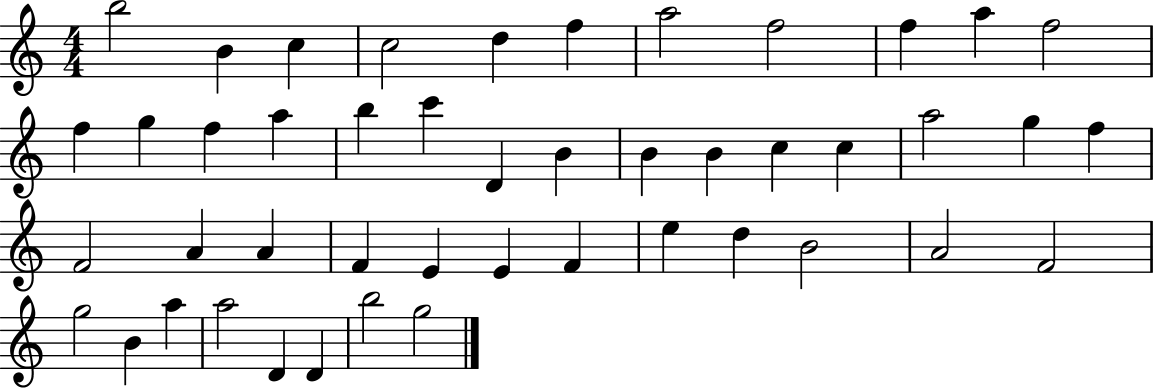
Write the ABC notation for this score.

X:1
T:
M:4/4
L:1/8
K:C
b4 B2 c2 | c4 d2 f2 | a4 f4 | f2 a2 f4 |
f2 g2 f2 a2 | b2 c'2 D2 B2 | B2 B2 c2 c2 | a4 g2 f2 |
F4 A2 A2 | F2 E2 E2 F2 | e2 d2 B4 | A4 F4 |
g4 B2 a2 | a4 D2 D2 | b4 g4 |]